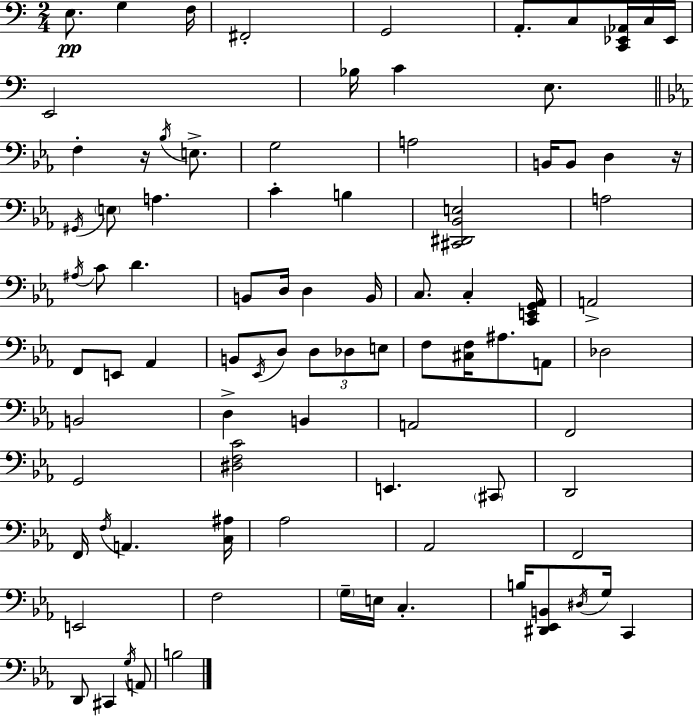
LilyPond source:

{
  \clef bass
  \numericTimeSignature
  \time 2/4
  \key a \minor
  e8.\pp g4 f16 | fis,2-. | g,2 | a,8.-. c8 <c, ees, aes,>16 c16 ees,16 | \break e,2 | bes16 c'4 e8. | \bar "||" \break \key ees \major f4-. r16 \acciaccatura { bes16 } e8.-> | g2 | a2 | b,16 b,8 d4 r16 | \break \acciaccatura { gis,16 } \parenthesize e8 a4. | c'4-. b4 | <cis, dis, bes, e>2 | a2 | \break \acciaccatura { ais16 } c'8 d'4. | b,8 d16 d4 b,16 | c8. c4-. <c, e, g, aes,>16 | a,2-> | \break f,8 e,8 aes,4 | b,8 \acciaccatura { ees,16 } d8 \tuplet 3/2 { d8 des8 e8 } | f8 <cis f>16 ais8. a,8 | des2 | \break b,2 | d4-> b,4 | a,2 | f,2 | \break g,2 | <dis f c'>2 | e,4. \parenthesize cis,8 | d,2 | \break f,16 \acciaccatura { f16 } a,4. <c ais>16 | aes2 | aes,2 | f,2 | \break e,2 | f2 | \parenthesize g16-- e16 c4.-. | b16 <dis, ees, b,>8 \acciaccatura { dis16 } g16 c,4 | \break d,8 cis,4 \acciaccatura { g16 } a,8 | b2 | \bar "|."
}